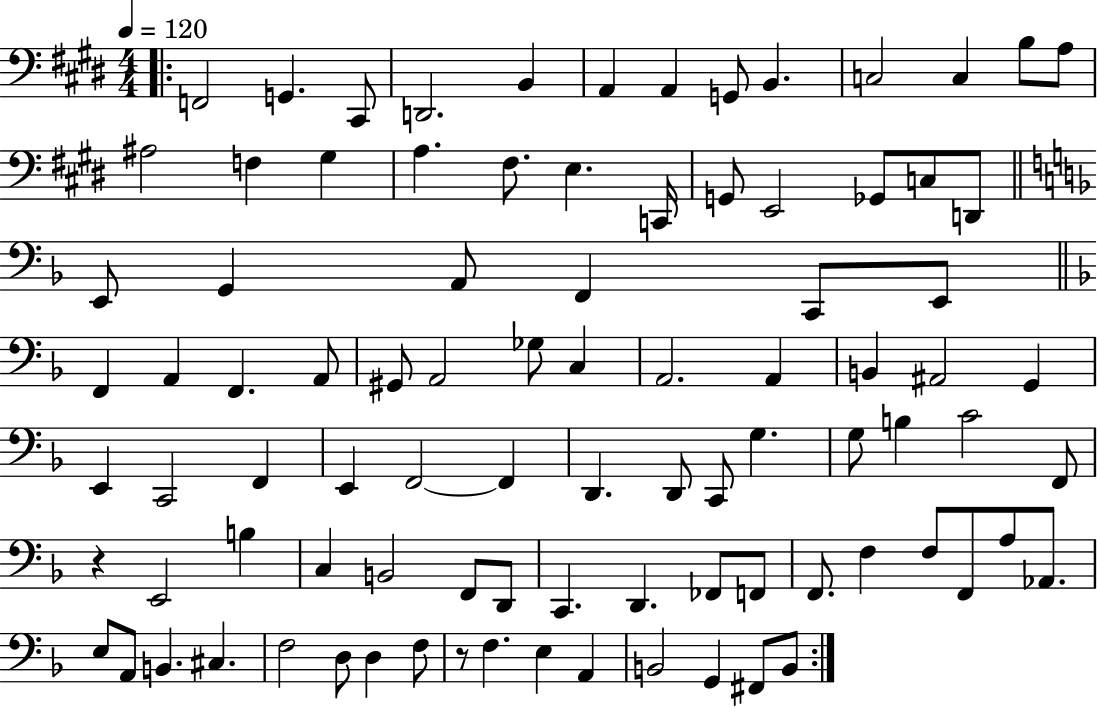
{
  \clef bass
  \numericTimeSignature
  \time 4/4
  \key e \major
  \tempo 4 = 120
  \repeat volta 2 { \bar ".|:" f,2 g,4. cis,8 | d,2. b,4 | a,4 a,4 g,8 b,4. | c2 c4 b8 a8 | \break ais2 f4 gis4 | a4. fis8. e4. c,16 | g,8 e,2 ges,8 c8 d,8 | \bar "||" \break \key d \minor e,8 g,4 a,8 f,4 c,8 e,8 | \bar "||" \break \key f \major f,4 a,4 f,4. a,8 | gis,8 a,2 ges8 c4 | a,2. a,4 | b,4 ais,2 g,4 | \break e,4 c,2 f,4 | e,4 f,2~ f,4 | d,4. d,8 c,8 g4. | g8 b4 c'2 f,8 | \break r4 e,2 b4 | c4 b,2 f,8 d,8 | c,4. d,4. fes,8 f,8 | f,8. f4 f8 f,8 a8 aes,8. | \break e8 a,8 b,4. cis4. | f2 d8 d4 f8 | r8 f4. e4 a,4 | b,2 g,4 fis,8 b,8 | \break }
}